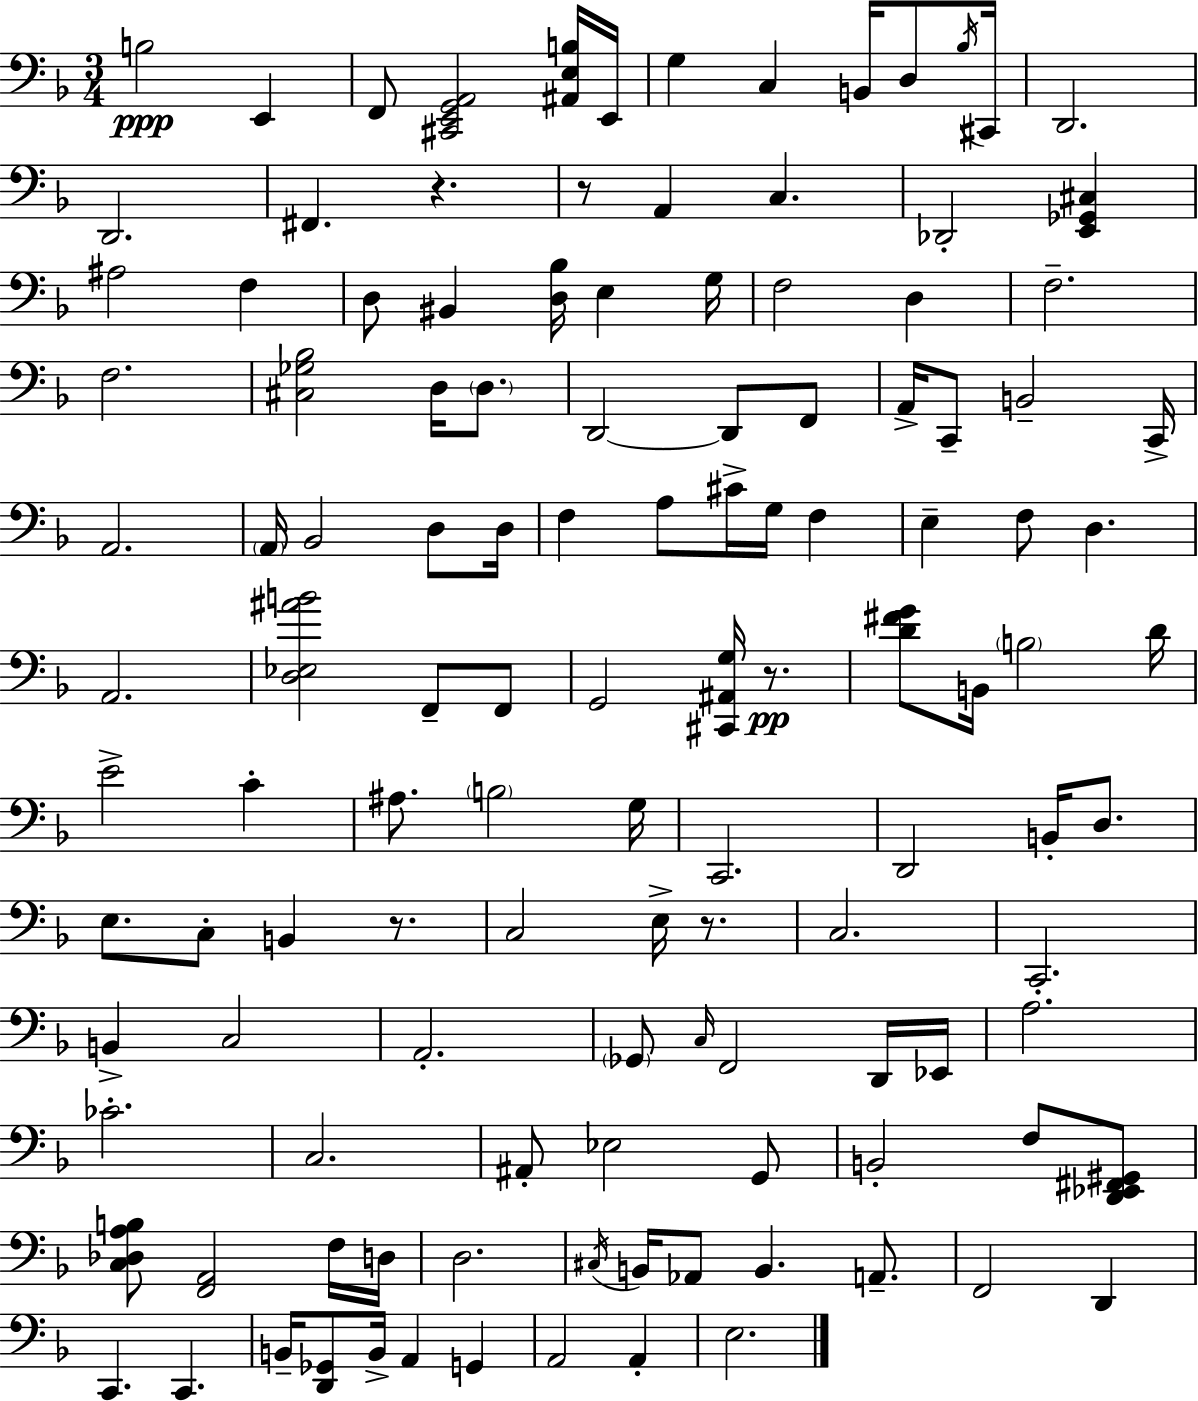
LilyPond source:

{
  \clef bass
  \numericTimeSignature
  \time 3/4
  \key f \major
  b2\ppp e,4 | f,8 <cis, e, g, a,>2 <ais, e b>16 e,16 | g4 c4 b,16 d8 \acciaccatura { bes16 } cis,16 | d,2. | \break d,2. | fis,4. r4. | r8 a,4 c4. | des,2-. <e, ges, cis>4 | \break ais2 f4 | d8 bis,4 <d bes>16 e4 g16 | f2 d4 | f2.-- | \break f2. | <cis ges bes>2 d16 \parenthesize d8. | d,2~ d,8 f,8 | a,16-> c,8-- b,2-- c,16-> | \break a,2. | \parenthesize a,16 bes,2 d8 d16 | f4 a8 cis'16-> g16 f4 | e4-- f8 d4. | \break a,2. | <d ees ais' b'>2 f,8-- f,8 | g,2 <cis, ais, g>16 r8.\pp | <d' fis' g'>8 b,16 \parenthesize b2 d'16 | \break e'2-> c'4-. | ais8. \parenthesize b2 g16 | c,2. | d,2 b,16-. d8. | \break e8. c8-. b,4 r8. | c2 e16-> r8. | c2. | c,2.-. | \break b,4-> c2 | a,2.-. | \parenthesize ges,8 \grace { c16 } f,2 d,16 ees,16 | a2. | \break ces'2.-. | c2. | ais,8-. ees2 g,8 | b,2-. f8 <d, ees, fis, gis,>8 | \break <c des a b>8 <f, a,>2 f16 d16 | d2. | \acciaccatura { cis16 } b,16 aes,8 b,4. a,8.-- | f,2 d,4 | \break c,4. c,4. | b,16-- <d, ges,>8 b,16-> a,4 g,4 | a,2 a,4-. | e2. | \break \bar "|."
}